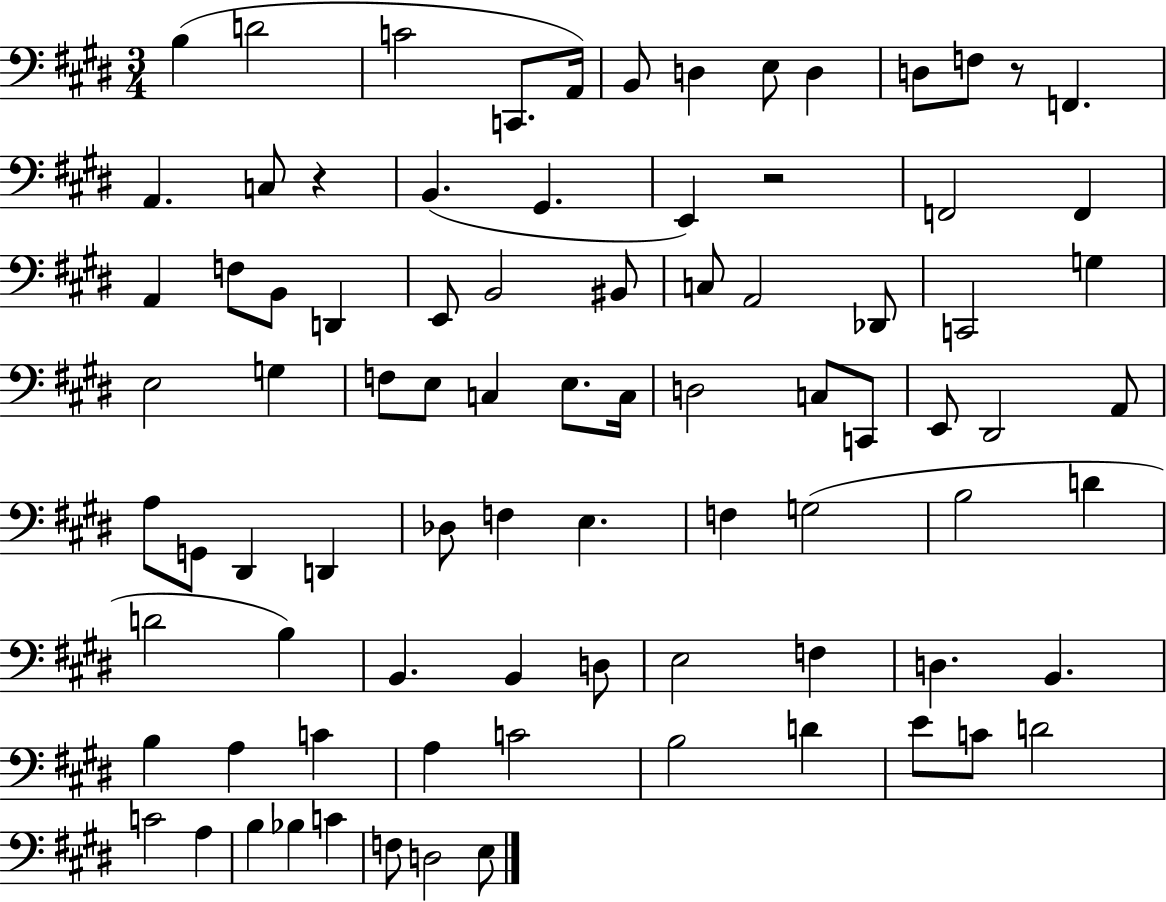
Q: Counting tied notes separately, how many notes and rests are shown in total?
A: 85